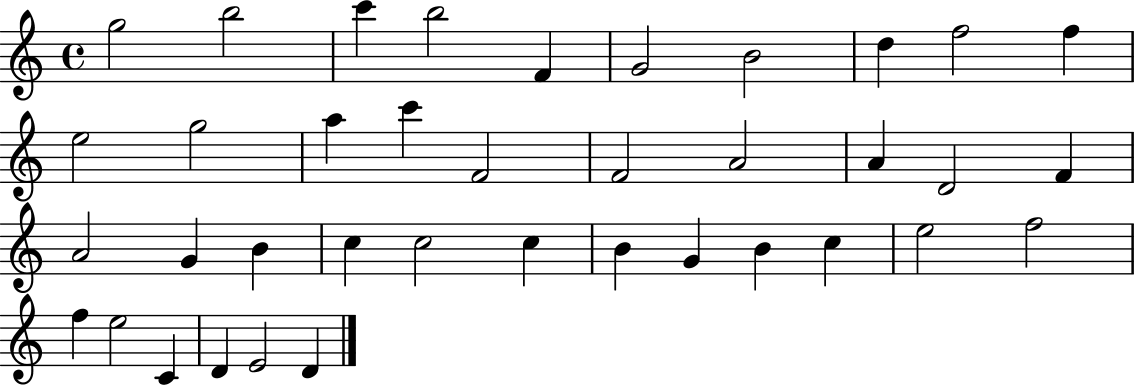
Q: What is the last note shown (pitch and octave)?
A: D4